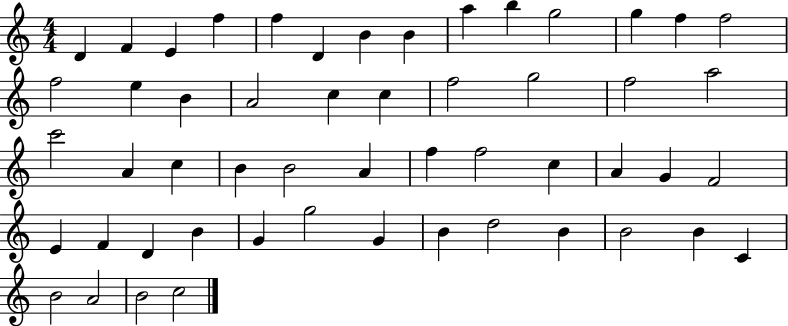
D4/q F4/q E4/q F5/q F5/q D4/q B4/q B4/q A5/q B5/q G5/h G5/q F5/q F5/h F5/h E5/q B4/q A4/h C5/q C5/q F5/h G5/h F5/h A5/h C6/h A4/q C5/q B4/q B4/h A4/q F5/q F5/h C5/q A4/q G4/q F4/h E4/q F4/q D4/q B4/q G4/q G5/h G4/q B4/q D5/h B4/q B4/h B4/q C4/q B4/h A4/h B4/h C5/h